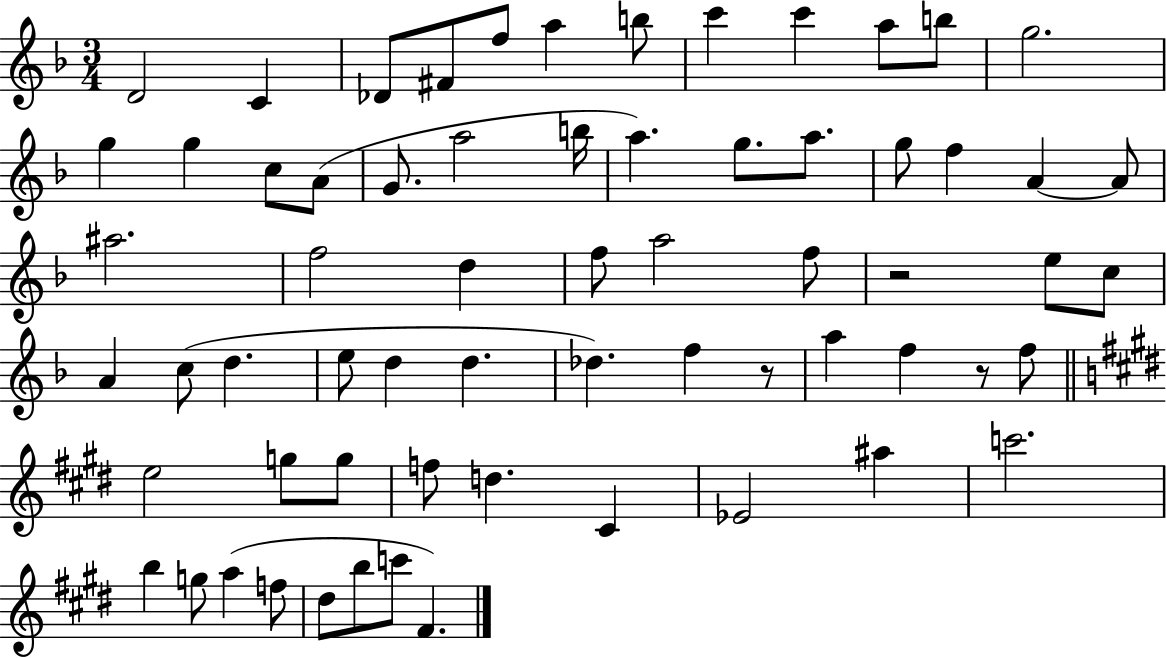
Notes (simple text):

D4/h C4/q Db4/e F#4/e F5/e A5/q B5/e C6/q C6/q A5/e B5/e G5/h. G5/q G5/q C5/e A4/e G4/e. A5/h B5/s A5/q. G5/e. A5/e. G5/e F5/q A4/q A4/e A#5/h. F5/h D5/q F5/e A5/h F5/e R/h E5/e C5/e A4/q C5/e D5/q. E5/e D5/q D5/q. Db5/q. F5/q R/e A5/q F5/q R/e F5/e E5/h G5/e G5/e F5/e D5/q. C#4/q Eb4/h A#5/q C6/h. B5/q G5/e A5/q F5/e D#5/e B5/e C6/e F#4/q.